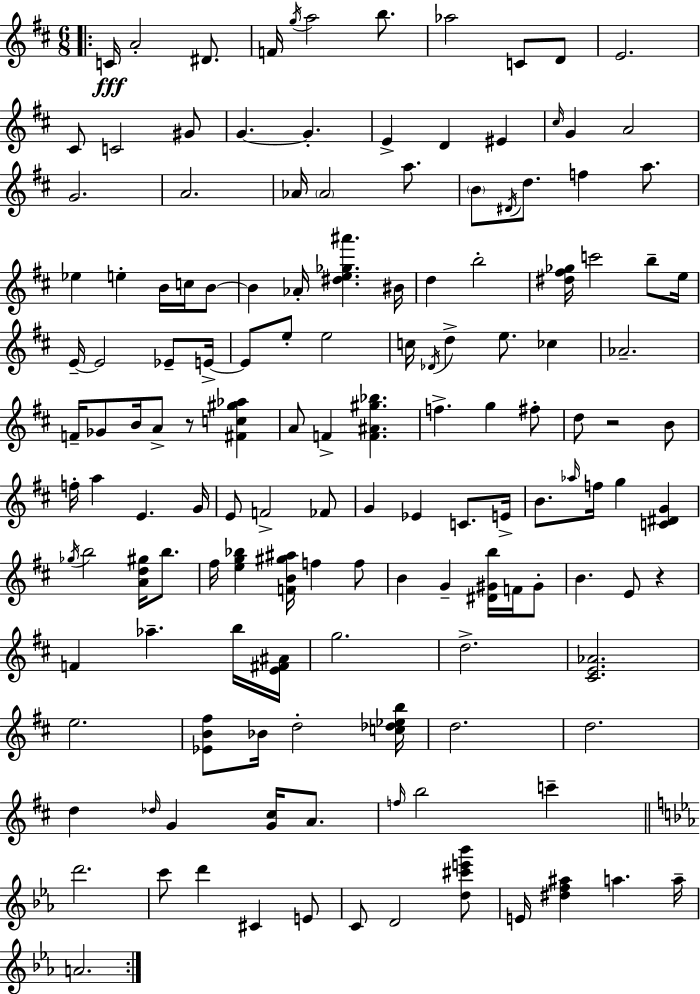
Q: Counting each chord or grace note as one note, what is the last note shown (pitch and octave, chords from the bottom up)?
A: A4